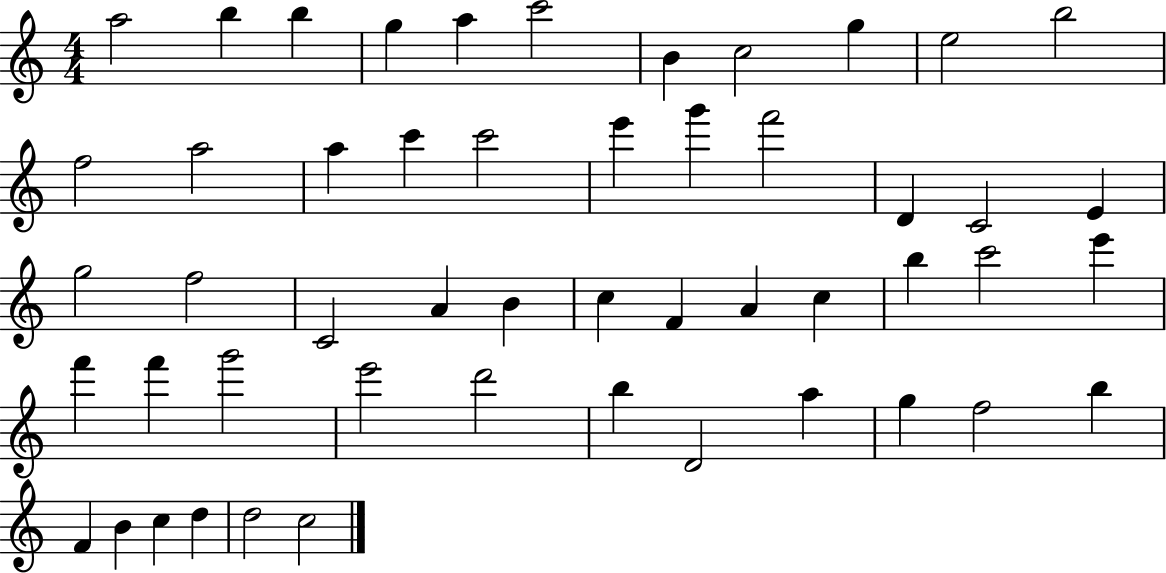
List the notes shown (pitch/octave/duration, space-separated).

A5/h B5/q B5/q G5/q A5/q C6/h B4/q C5/h G5/q E5/h B5/h F5/h A5/h A5/q C6/q C6/h E6/q G6/q F6/h D4/q C4/h E4/q G5/h F5/h C4/h A4/q B4/q C5/q F4/q A4/q C5/q B5/q C6/h E6/q F6/q F6/q G6/h E6/h D6/h B5/q D4/h A5/q G5/q F5/h B5/q F4/q B4/q C5/q D5/q D5/h C5/h